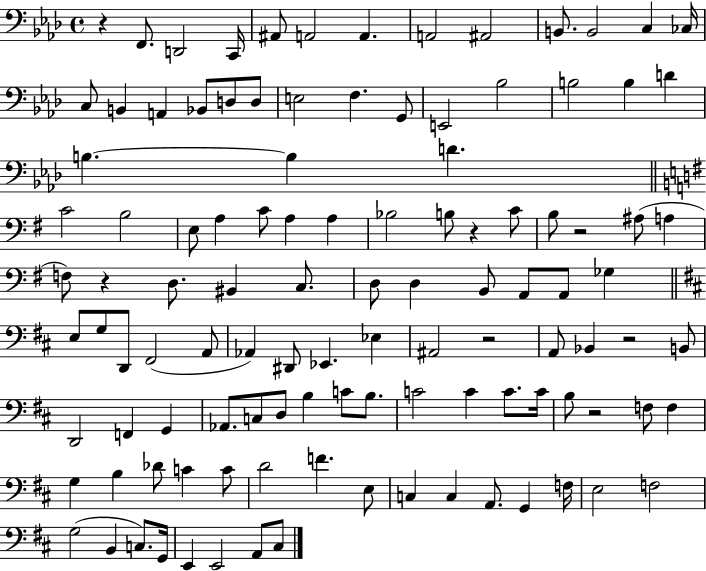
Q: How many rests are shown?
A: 7